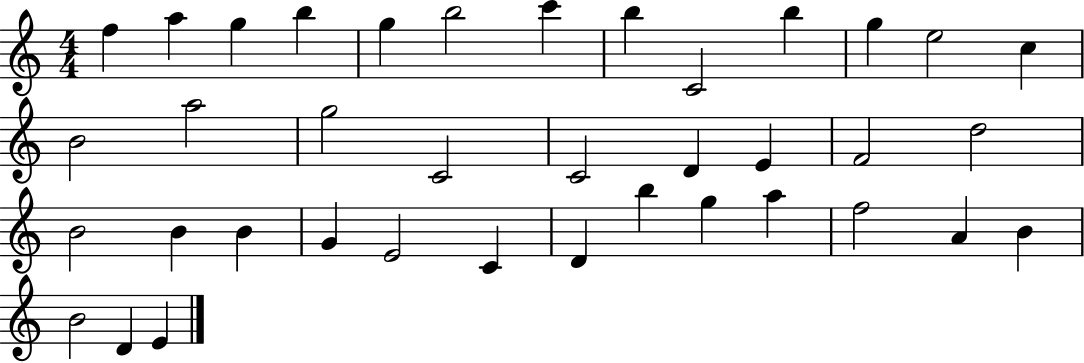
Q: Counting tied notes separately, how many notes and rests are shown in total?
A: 38